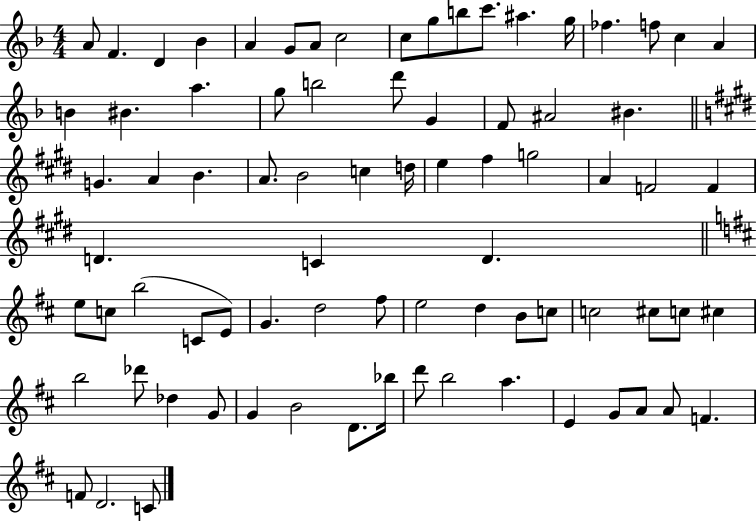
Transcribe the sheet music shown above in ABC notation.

X:1
T:
M:4/4
L:1/8
K:F
A F3 D2 B2 | A2 G A c4 | c g =b c'3/2 ^a3 g/2 | _f3 =f c2 A2 |
=B2 ^B3 a3 | g =b4 d' G2 | F ^A4 ^B3 ||
K:E
=G3 A2 B3 | A3/2 B4 =c2 =d/2 | e2 f2 =g4 | A2 =F4 =F2 |
=D3 =C2 =D3 ||
K:Bm
e =c (b4 =C E) | G3 d4 f | e4 d2 B =c | =c4 ^c =c ^c2 |
b4 _d' _d2 G | G2 B4 D3/2 _b/2 | d' b4 a3 | E2 G A A =F3 |
=F D6 =C |]